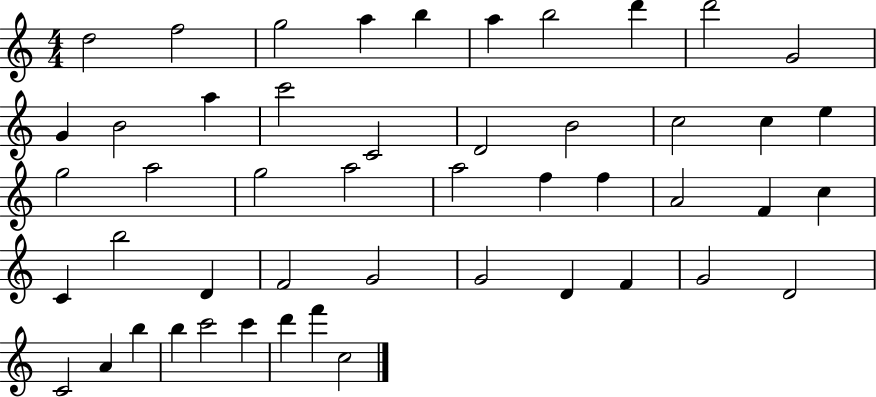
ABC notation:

X:1
T:
M:4/4
L:1/8
K:C
d4 f4 | g4 a2 b2 | a2 b4 d'2 | d'4 G4 |
G2 B4 a2 | c'4 C4 | D4 B4 | c4 c2 e2 |
g4 a4 | g4 a4 | a4 f2 f2 | A4 F2 c2 |
C2 b4 D2 | F4 G4 | G4 D2 F2 | G4 D4 |
C4 A2 b2 | b2 c'4 c'2 | d'2 f'2 c4 |]